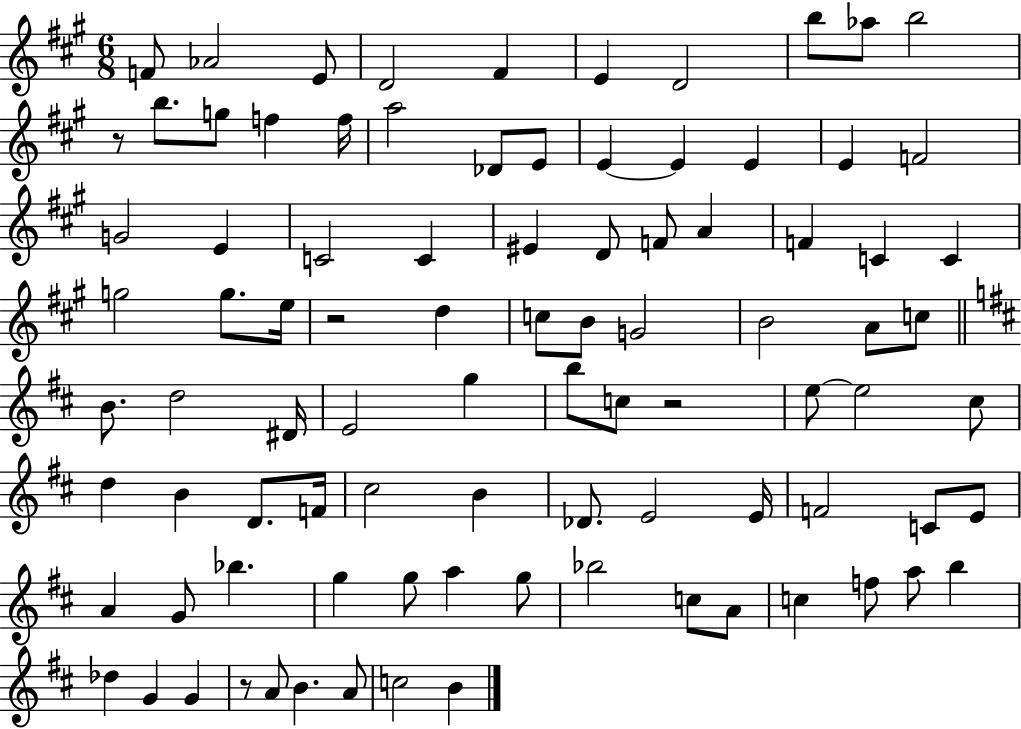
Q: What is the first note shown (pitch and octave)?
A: F4